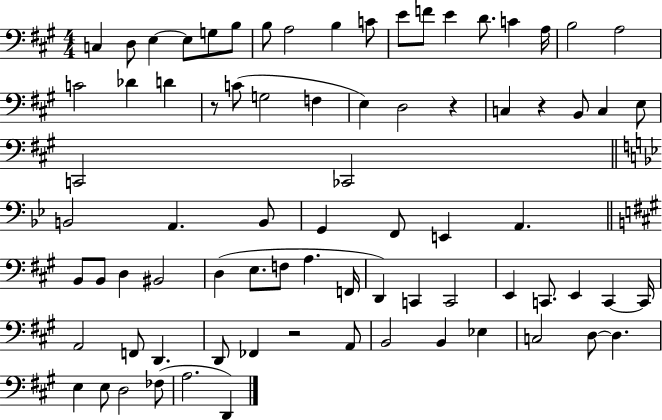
C3/q D3/e E3/q E3/e G3/e B3/e B3/e A3/h B3/q C4/e E4/e F4/e E4/q D4/e. C4/q A3/s B3/h A3/h C4/h Db4/q D4/q R/e C4/e G3/h F3/q E3/q D3/h R/q C3/q R/q B2/e C3/q E3/e C2/h Cb2/h B2/h A2/q. B2/e G2/q F2/e E2/q A2/q. B2/e B2/e D3/q B#2/h D3/q E3/e. F3/e A3/q. F2/s D2/q C2/q C2/h E2/q C2/e. E2/q C2/q C2/s A2/h F2/e D2/q. D2/e Fb2/q R/h A2/e B2/h B2/q Eb3/q C3/h D3/e D3/q. E3/q E3/e D3/h Fb3/e A3/h. D2/q